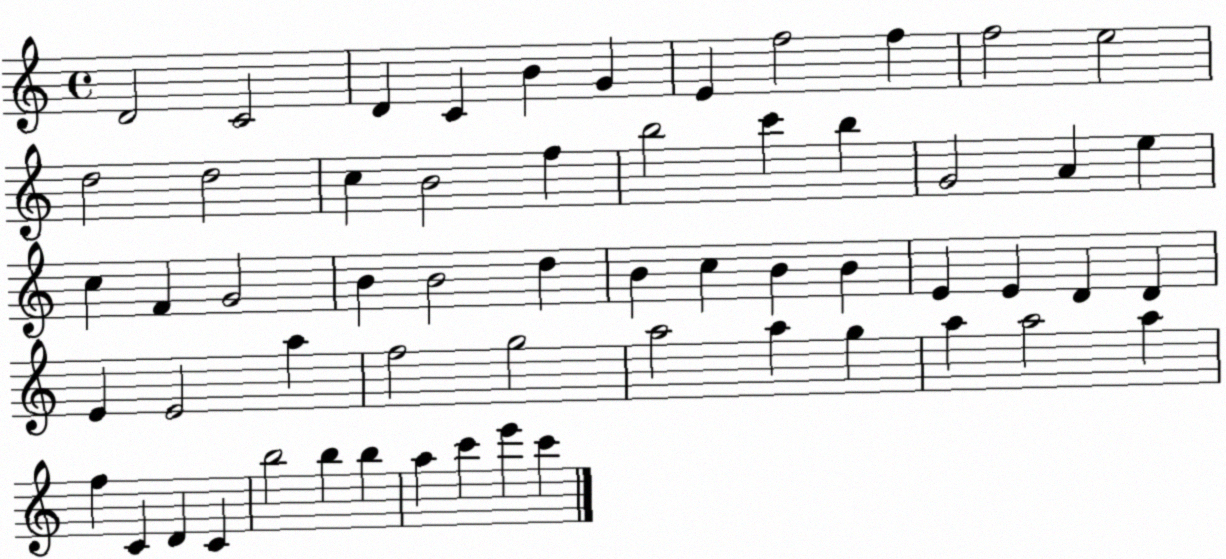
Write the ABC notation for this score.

X:1
T:
M:C
L:1/8
K:C
D4 C4 | D2 C2 B2 G2 | E2 f4 f2 | f4 e4 |
d4 d4 | c2 B4 f2 | b4 c'2 b2 | G4 A2 e2 |
c2 F2 G4 | B2 B4 d2 | B2 c2 B2 B2 | E2 E2 D2 D2 |
E2 E4 a2 | f4 g4 | a4 a2 g2 | a2 a4 a2 |
f2 C2 D2 C2 | b4 b2 b2 | a2 c'2 e'2 c'2 |]